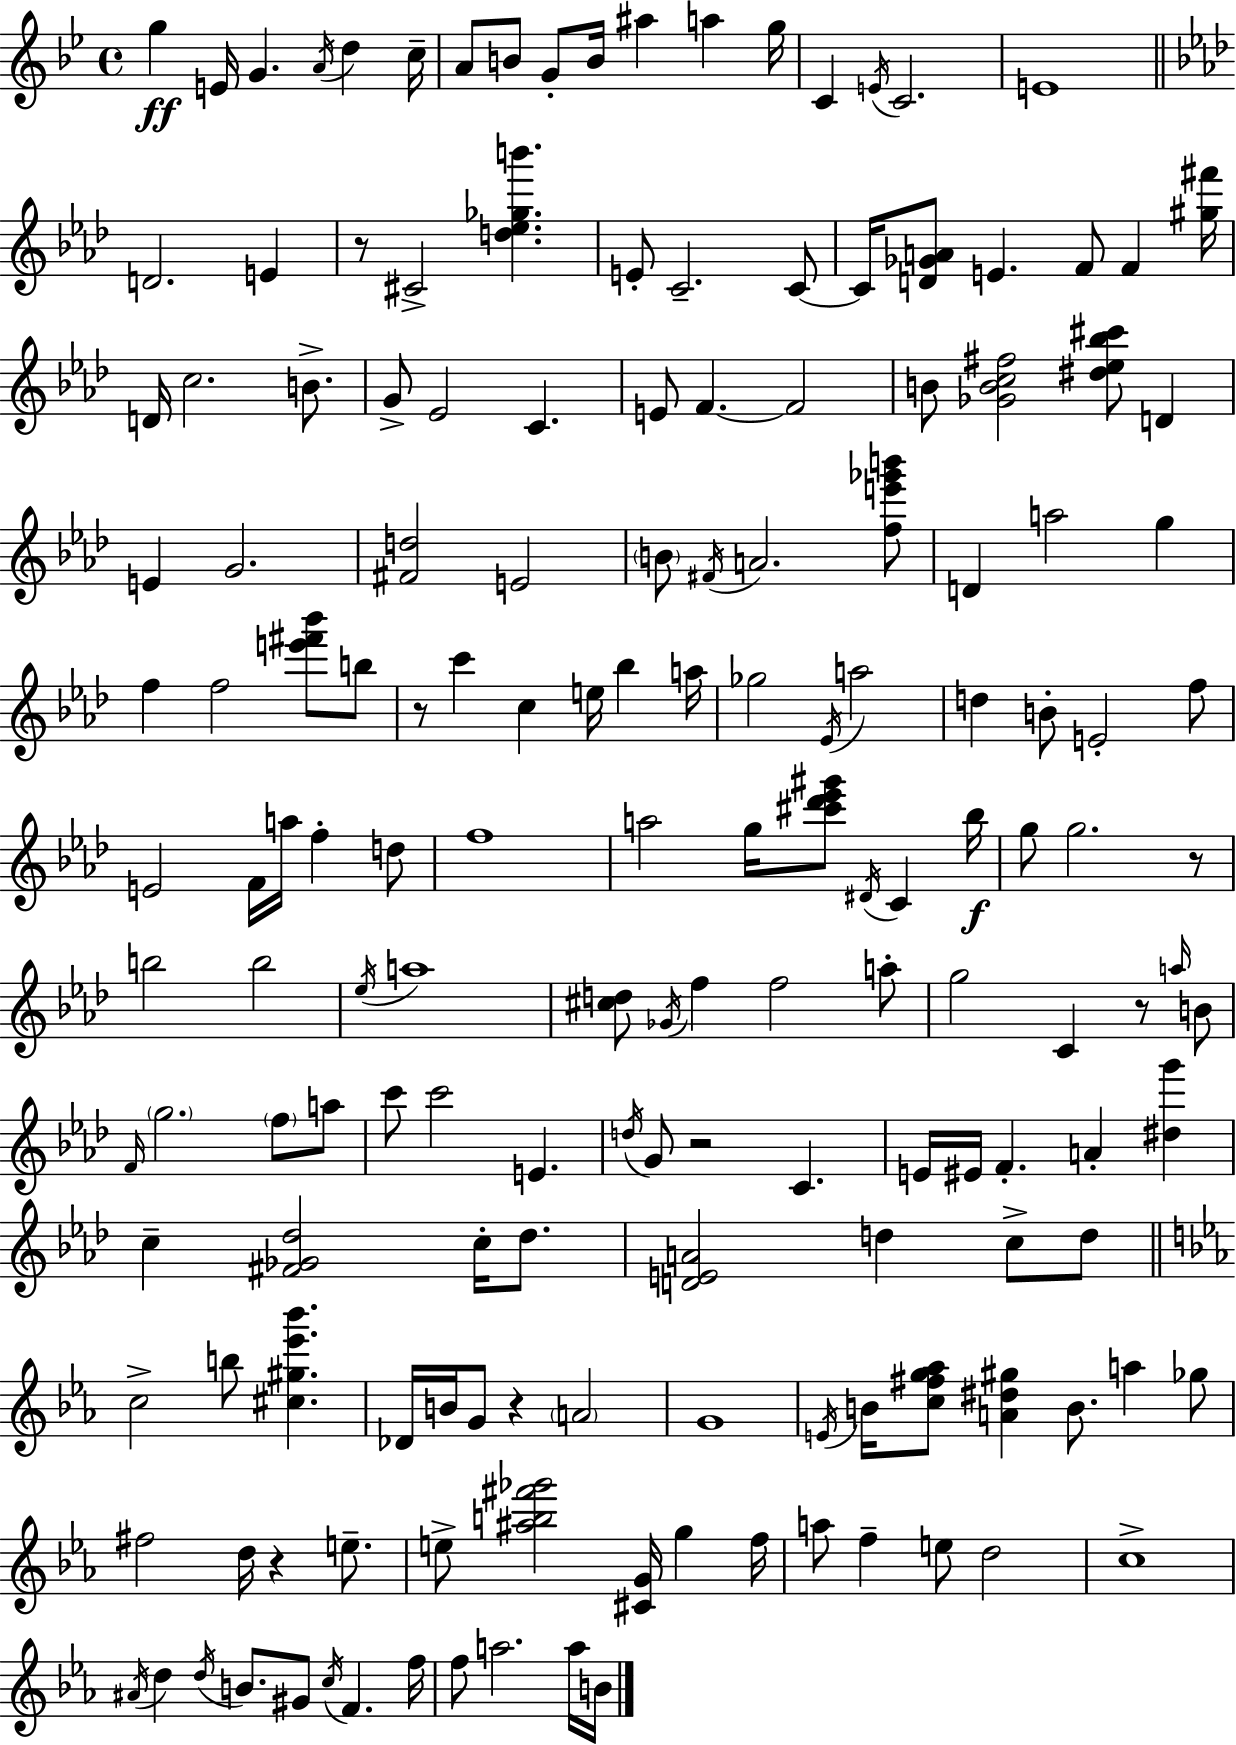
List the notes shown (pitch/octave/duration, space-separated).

G5/q E4/s G4/q. {A4/s} D5/q C5/s A4/e B4/e G4/e B4/s A#5/q A5/q G5/s C4/q {E4/s} C4/h. E4/w D4/h. E4/q R/e C#4/h [D5,Eb5,Gb5,B6]/q. E4/e C4/h. C4/e C4/s [D4,Gb4,A4]/e E4/q. F4/e F4/q [G#5,F#6]/s D4/s C5/h. B4/e. G4/e Eb4/h C4/q. E4/e F4/q. F4/h B4/e [Gb4,B4,C5,F#5]/h [D#5,Eb5,Bb5,C#6]/e D4/q E4/q G4/h. [F#4,D5]/h E4/h B4/e {F#4/s} A4/h. [F5,E6,Gb6,B6]/e D4/q A5/h G5/q F5/q F5/h [E6,F#6,Bb6]/e B5/e R/e C6/q C5/q E5/s Bb5/q A5/s Gb5/h {Eb4/s} A5/h D5/q B4/e E4/h F5/e E4/h F4/s A5/s F5/q D5/e F5/w A5/h G5/s [C#6,Db6,Eb6,G#6]/e {D#4/s} C4/q Bb5/s G5/e G5/h. R/e B5/h B5/h {Eb5/s} A5/w [C#5,D5]/e {Gb4/s} F5/q F5/h A5/e G5/h C4/q R/e {A5/s} B4/e {F4/s} G5/h. F5/e A5/e C6/e C6/h E4/q. {D5/s} G4/e R/h C4/q. E4/s E#4/s F4/q. A4/q [D#5,G6]/q C5/q [F#4,Gb4,Db5]/h C5/s Db5/e. [D4,E4,A4]/h D5/q C5/e D5/e C5/h B5/e [C#5,G#5,Eb6,Bb6]/q. Db4/s B4/s G4/e R/q A4/h G4/w {E4/s} B4/s [C5,F#5,G5,Ab5]/e [A4,D#5,G#5]/q B4/e. A5/q Gb5/e F#5/h D5/s R/q E5/e. E5/e [A#5,B5,F#6,Gb6]/h [C#4,G4]/s G5/q F5/s A5/e F5/q E5/e D5/h C5/w {A#4/s} D5/q {D5/s} B4/e. G#4/e {C5/s} F4/q. F5/s F5/e A5/h. A5/s B4/s